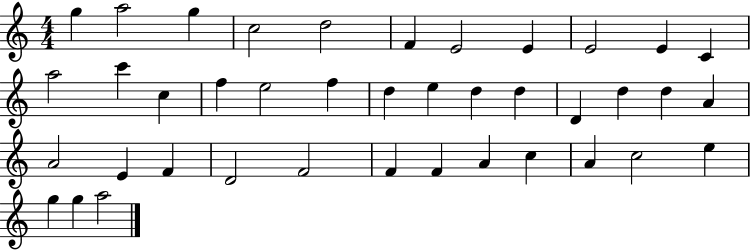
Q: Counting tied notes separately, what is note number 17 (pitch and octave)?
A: F5